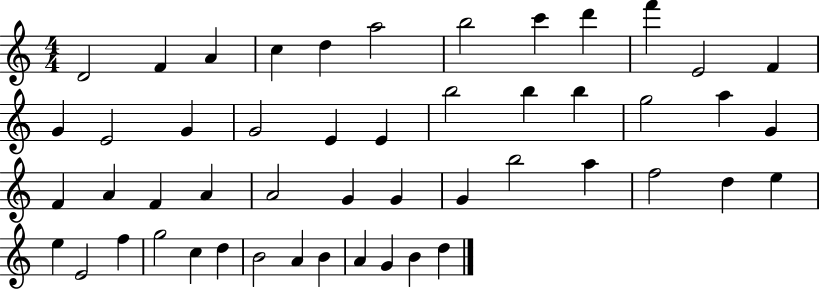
{
  \clef treble
  \numericTimeSignature
  \time 4/4
  \key c \major
  d'2 f'4 a'4 | c''4 d''4 a''2 | b''2 c'''4 d'''4 | f'''4 e'2 f'4 | \break g'4 e'2 g'4 | g'2 e'4 e'4 | b''2 b''4 b''4 | g''2 a''4 g'4 | \break f'4 a'4 f'4 a'4 | a'2 g'4 g'4 | g'4 b''2 a''4 | f''2 d''4 e''4 | \break e''4 e'2 f''4 | g''2 c''4 d''4 | b'2 a'4 b'4 | a'4 g'4 b'4 d''4 | \break \bar "|."
}